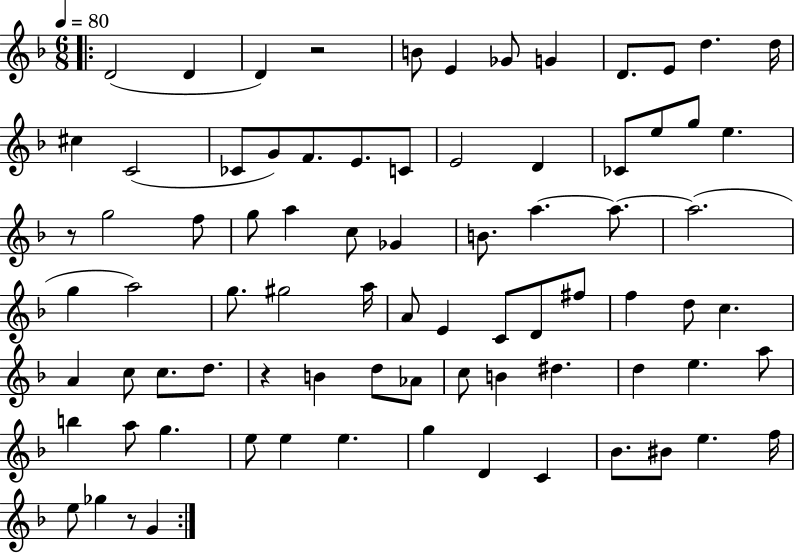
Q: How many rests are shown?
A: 4